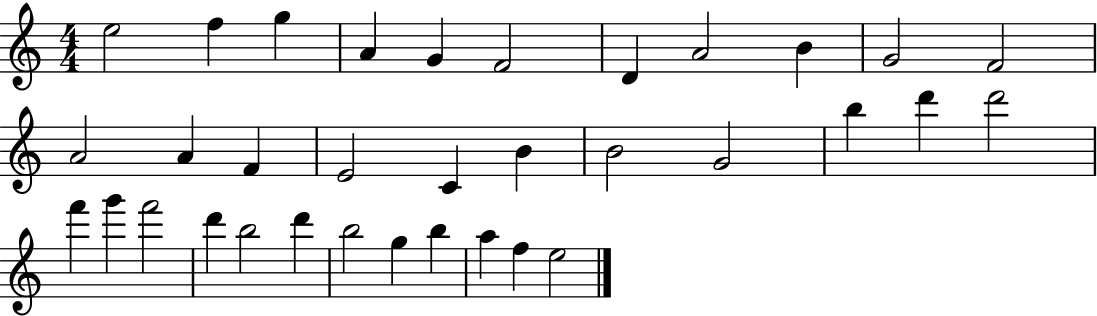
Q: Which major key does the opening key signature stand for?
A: C major